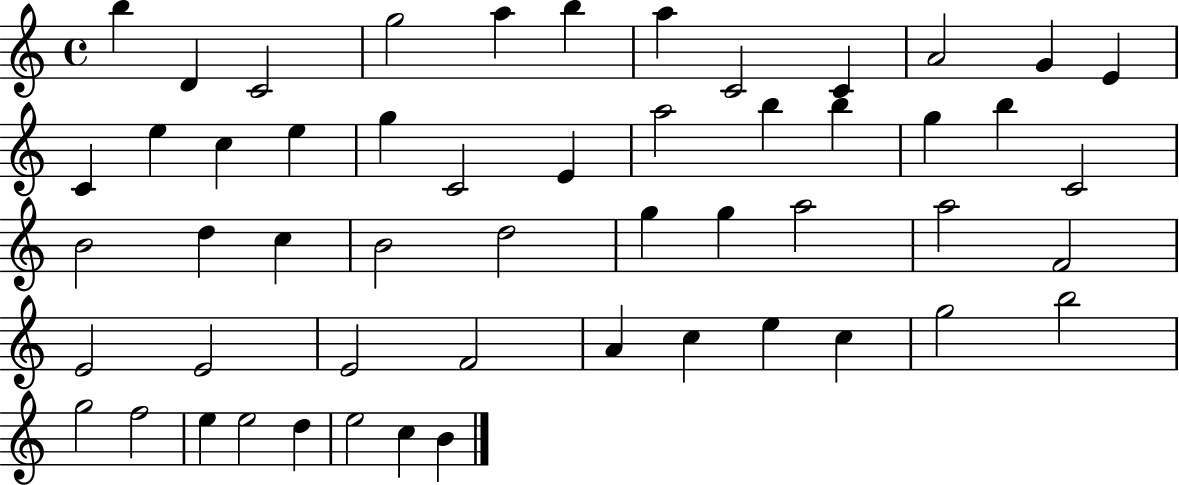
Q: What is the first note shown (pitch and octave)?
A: B5